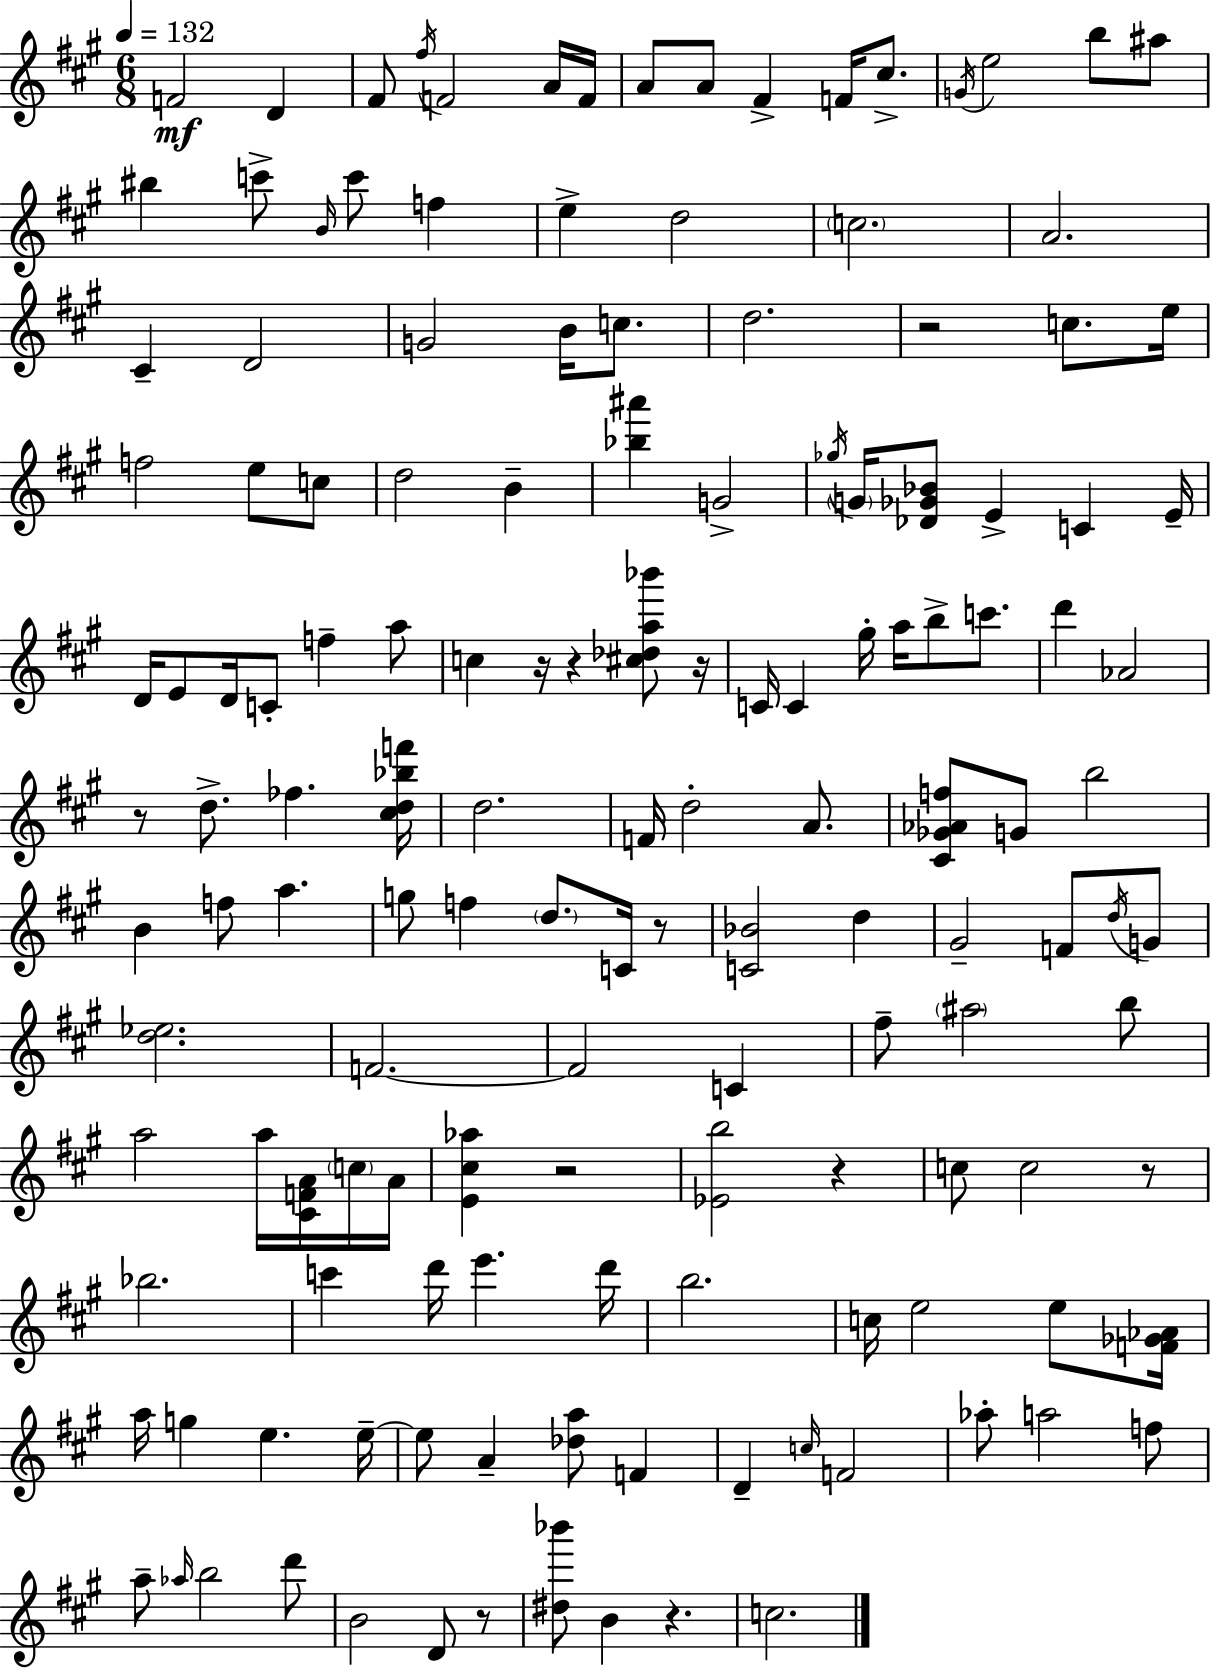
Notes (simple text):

F4/h D4/q F#4/e {F#5/s} F4/h A4/s F4/s A4/e A4/e F#4/q F4/s C#5/e. {G4/s} E5/h B5/e A#5/e B#5/q C6/e {B4/s} C6/e F5/q E5/q D5/h C5/h. A4/h. C#4/q D4/h G4/h B4/s C5/e. D5/h. R/h C5/e. E5/s F5/h E5/e C5/e D5/h B4/q [Bb5,A#6]/q G4/h {Gb5/s} G4/s [Db4,Gb4,Bb4]/e E4/q C4/q E4/s D4/s E4/e D4/s C4/e F5/q A5/e C5/q R/s R/q [C#5,Db5,A5,Bb6]/e R/s C4/s C4/q G#5/s A5/s B5/e C6/e. D6/q Ab4/h R/e D5/e. Fb5/q. [C#5,D5,Bb5,F6]/s D5/h. F4/s D5/h A4/e. [C#4,Gb4,Ab4,F5]/e G4/e B5/h B4/q F5/e A5/q. G5/e F5/q D5/e. C4/s R/e [C4,Bb4]/h D5/q G#4/h F4/e {D5/s} G4/e [D5,Eb5]/h. F4/h. F4/h C4/q F#5/e A#5/h B5/e A5/h A5/s [C#4,F4,A4]/s C5/s A4/s [E4,C#5,Ab5]/q R/h [Eb4,B5]/h R/q C5/e C5/h R/e Bb5/h. C6/q D6/s E6/q. D6/s B5/h. C5/s E5/h E5/e [F4,Gb4,Ab4]/s A5/s G5/q E5/q. E5/s E5/e A4/q [Db5,A5]/e F4/q D4/q {C5/s} F4/h Ab5/e A5/h F5/e A5/e {Ab5/s} B5/h D6/e B4/h D4/e R/e [D#5,Bb6]/e B4/q R/q. C5/h.